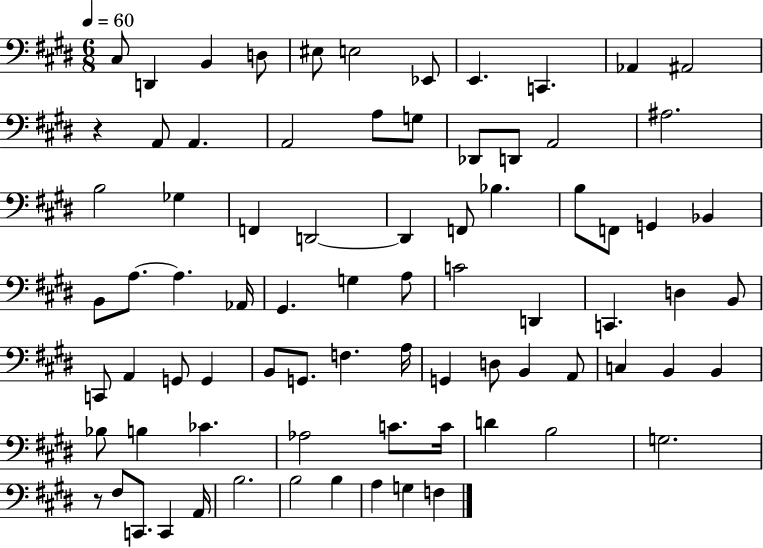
{
  \clef bass
  \numericTimeSignature
  \time 6/8
  \key e \major
  \tempo 4 = 60
  cis8 d,4 b,4 d8 | eis8 e2 ees,8 | e,4. c,4. | aes,4 ais,2 | \break r4 a,8 a,4. | a,2 a8 g8 | des,8 d,8 a,2 | ais2. | \break b2 ges4 | f,4 d,2~ | d,4 f,8 bes4. | b8 f,8 g,4 bes,4 | \break b,8 a8.~ a4. aes,16 | gis,4. g4 a8 | c'2 d,4 | c,4. d4 b,8 | \break c,8 a,4 g,8 g,4 | b,8 g,8. f4. a16 | g,4 d8 b,4 a,8 | c4 b,4 b,4 | \break bes8 b4 ces'4. | aes2 c'8. c'16 | d'4 b2 | g2. | \break r8 fis8 c,8. c,4 a,16 | b2. | b2 b4 | a4 g4 f4 | \break \bar "|."
}